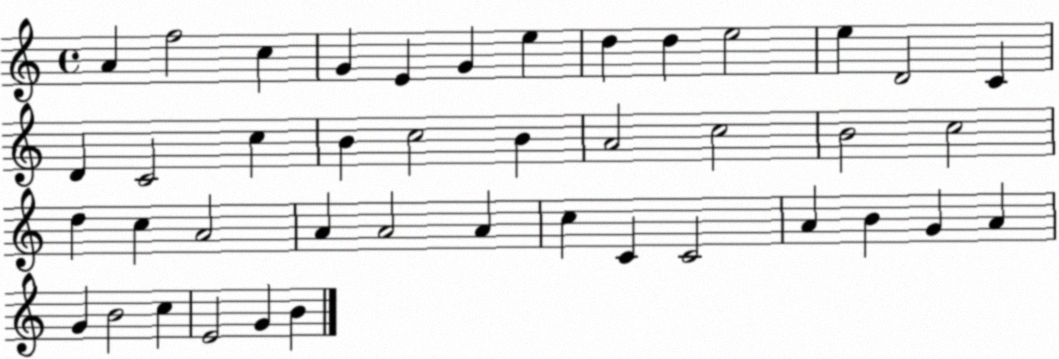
X:1
T:
M:C
L:1/8
K:C
A2 f4 c2 | G2 E2 G2 e2 | d2 d2 e4 | e2 D4 C2 |
D2 C4 c2 | B2 c4 B2 | A4 c4 | B4 c4 |
d2 c2 A4 | A2 A4 A2 | c2 C2 C4 | A2 B2 G2 A2 |
G2 B4 c2 | E4 G2 B2 |]